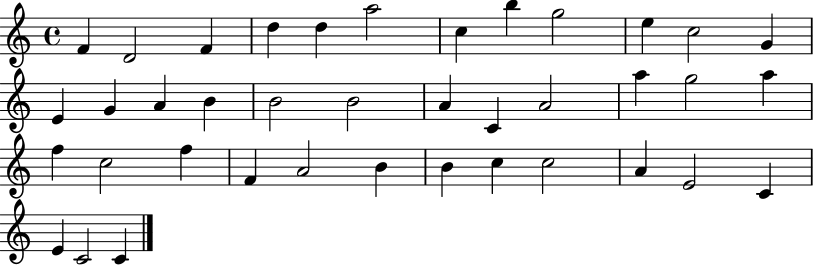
F4/q D4/h F4/q D5/q D5/q A5/h C5/q B5/q G5/h E5/q C5/h G4/q E4/q G4/q A4/q B4/q B4/h B4/h A4/q C4/q A4/h A5/q G5/h A5/q F5/q C5/h F5/q F4/q A4/h B4/q B4/q C5/q C5/h A4/q E4/h C4/q E4/q C4/h C4/q